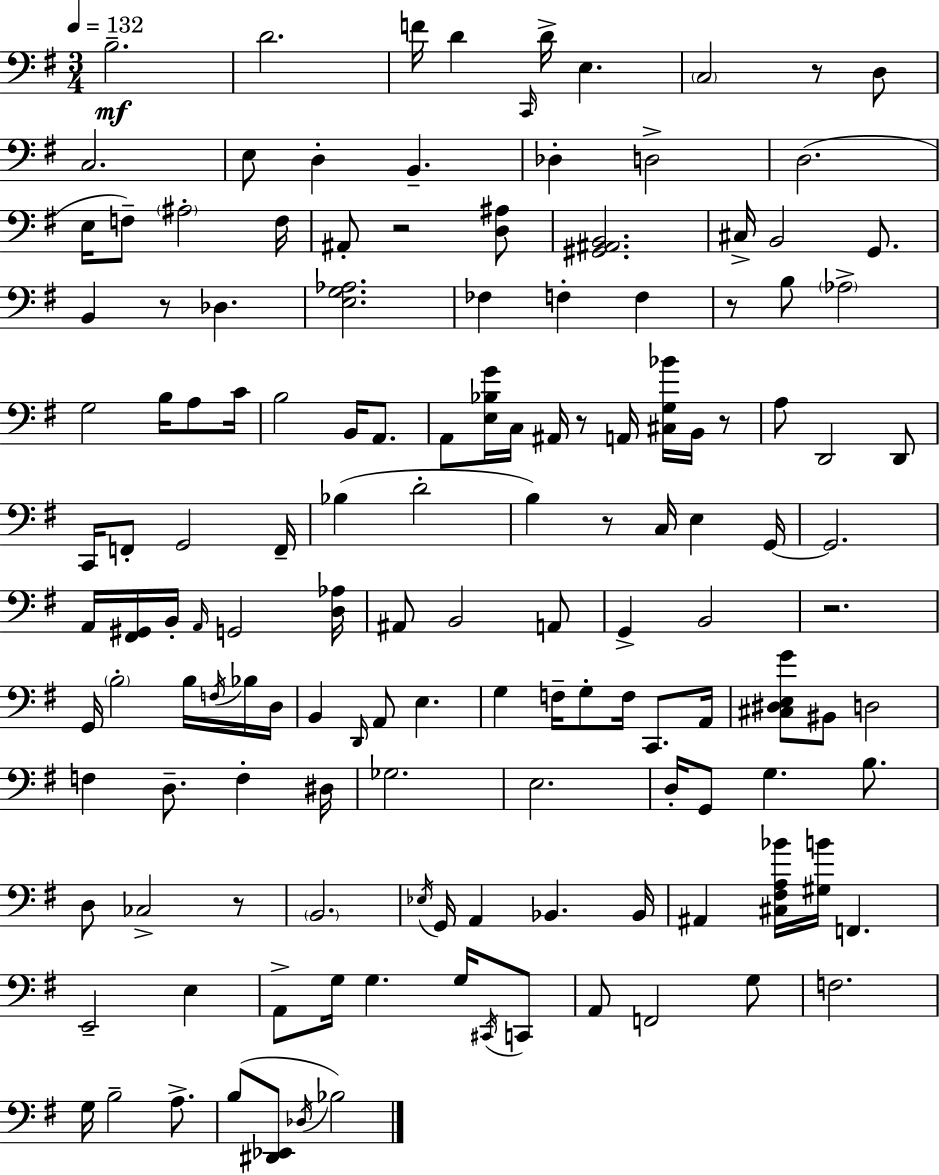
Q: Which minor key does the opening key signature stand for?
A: E minor